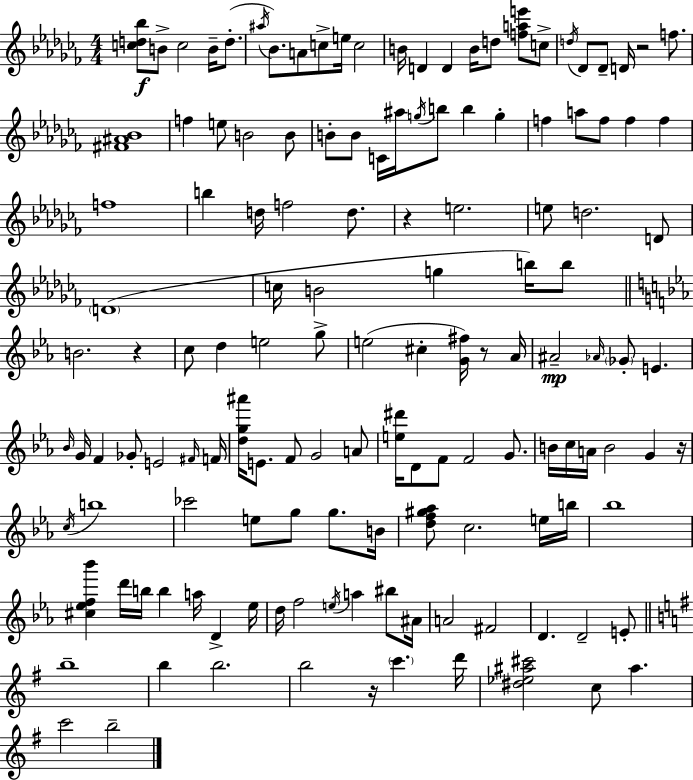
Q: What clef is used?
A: treble